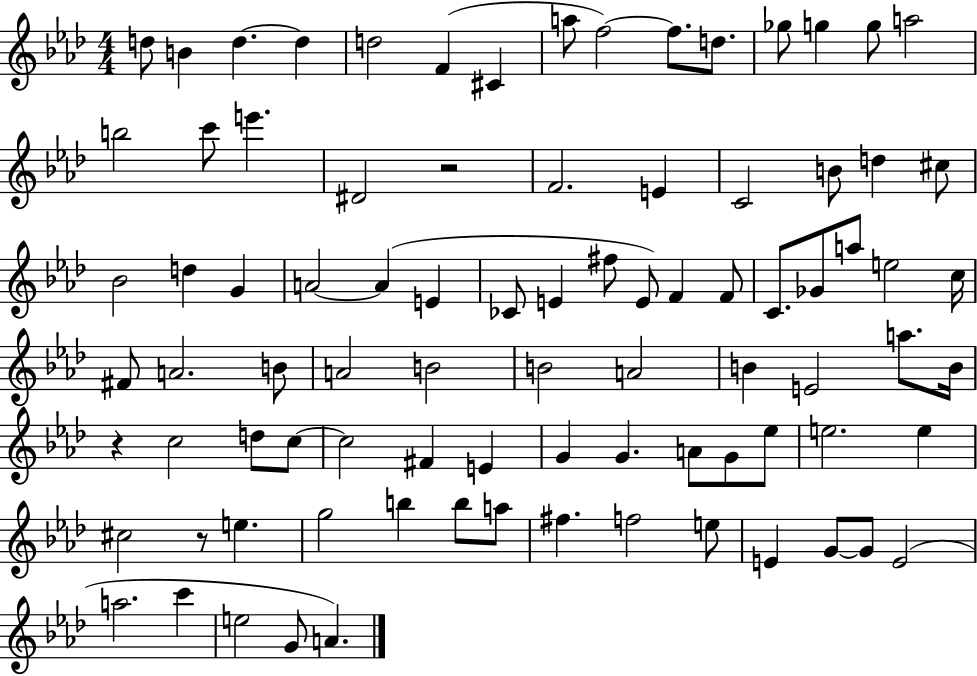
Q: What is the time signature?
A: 4/4